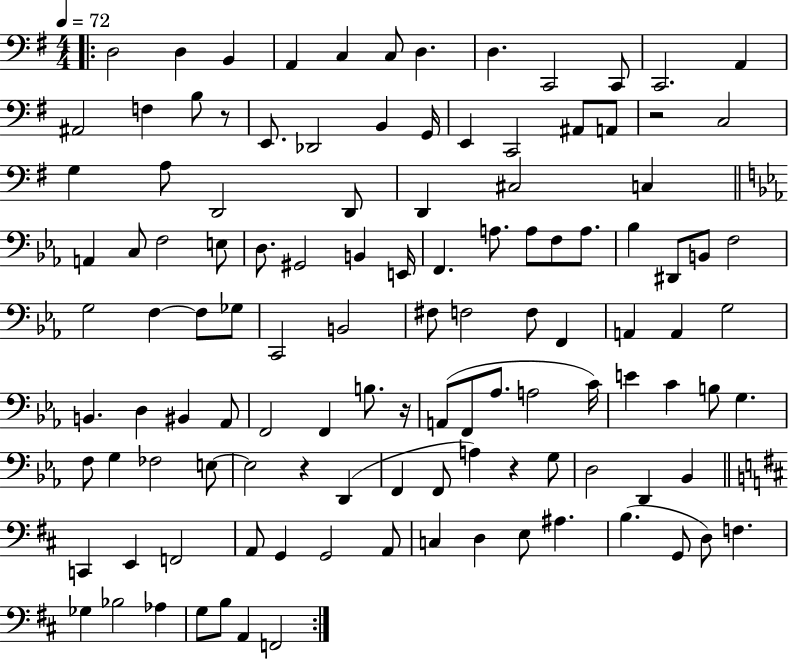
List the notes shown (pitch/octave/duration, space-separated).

D3/h D3/q B2/q A2/q C3/q C3/e D3/q. D3/q. C2/h C2/e C2/h. A2/q A#2/h F3/q B3/e R/e E2/e. Db2/h B2/q G2/s E2/q C2/h A#2/e A2/e R/h C3/h G3/q A3/e D2/h D2/e D2/q C#3/h C3/q A2/q C3/e F3/h E3/e D3/e. G#2/h B2/q E2/s F2/q. A3/e. A3/e F3/e A3/e. Bb3/q D#2/e B2/e F3/h G3/h F3/q F3/e Gb3/e C2/h B2/h F#3/e F3/h F3/e F2/q A2/q A2/q G3/h B2/q. D3/q B#2/q Ab2/e F2/h F2/q B3/e. R/s A2/e F2/e Ab3/e. A3/h C4/s E4/q C4/q B3/e G3/q. F3/e G3/q Fb3/h E3/e E3/h R/q D2/q F2/q F2/e A3/q R/q G3/e D3/h D2/q Bb2/q C2/q E2/q F2/h A2/e G2/q G2/h A2/e C3/q D3/q E3/e A#3/q. B3/q. G2/e D3/e F3/q. Gb3/q Bb3/h Ab3/q G3/e B3/e A2/q F2/h